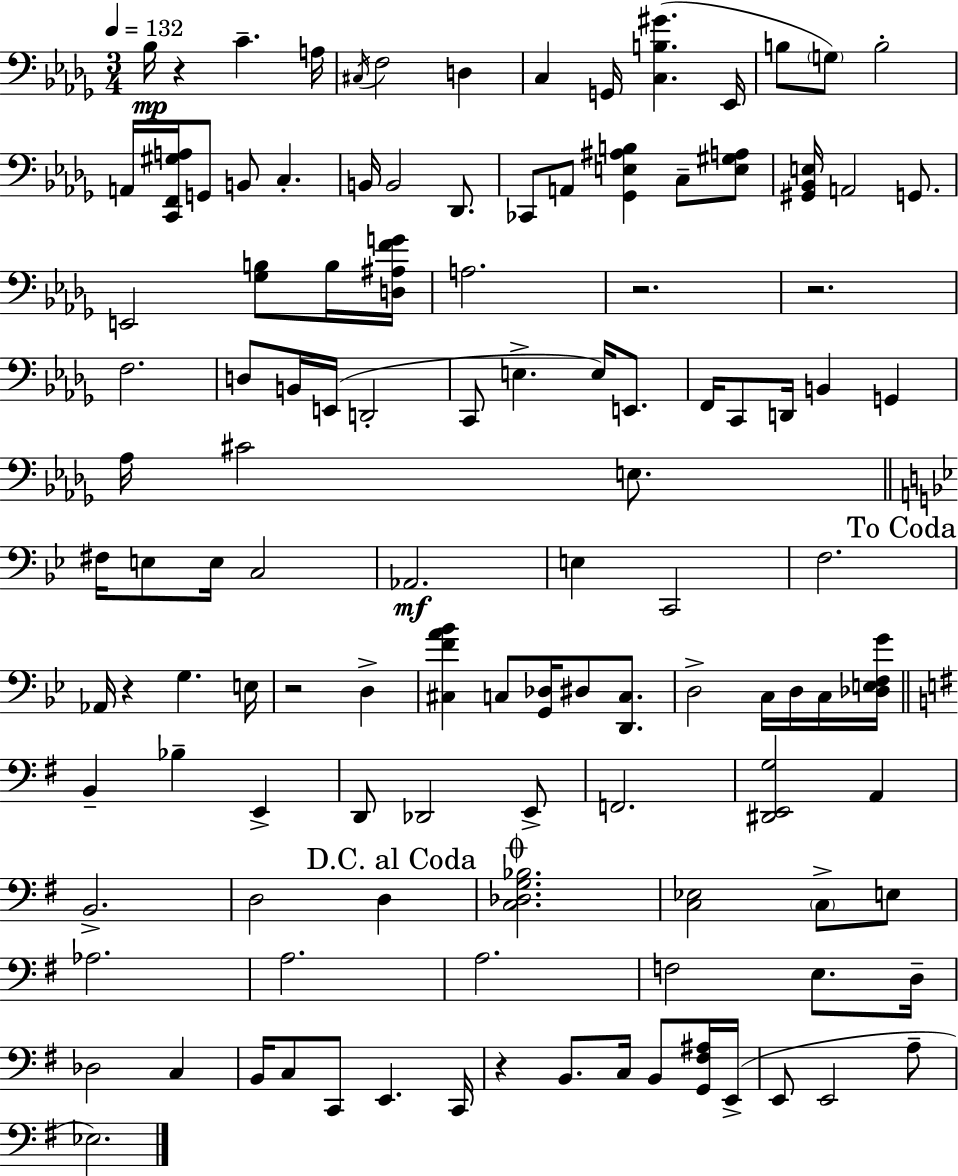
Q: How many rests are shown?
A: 6